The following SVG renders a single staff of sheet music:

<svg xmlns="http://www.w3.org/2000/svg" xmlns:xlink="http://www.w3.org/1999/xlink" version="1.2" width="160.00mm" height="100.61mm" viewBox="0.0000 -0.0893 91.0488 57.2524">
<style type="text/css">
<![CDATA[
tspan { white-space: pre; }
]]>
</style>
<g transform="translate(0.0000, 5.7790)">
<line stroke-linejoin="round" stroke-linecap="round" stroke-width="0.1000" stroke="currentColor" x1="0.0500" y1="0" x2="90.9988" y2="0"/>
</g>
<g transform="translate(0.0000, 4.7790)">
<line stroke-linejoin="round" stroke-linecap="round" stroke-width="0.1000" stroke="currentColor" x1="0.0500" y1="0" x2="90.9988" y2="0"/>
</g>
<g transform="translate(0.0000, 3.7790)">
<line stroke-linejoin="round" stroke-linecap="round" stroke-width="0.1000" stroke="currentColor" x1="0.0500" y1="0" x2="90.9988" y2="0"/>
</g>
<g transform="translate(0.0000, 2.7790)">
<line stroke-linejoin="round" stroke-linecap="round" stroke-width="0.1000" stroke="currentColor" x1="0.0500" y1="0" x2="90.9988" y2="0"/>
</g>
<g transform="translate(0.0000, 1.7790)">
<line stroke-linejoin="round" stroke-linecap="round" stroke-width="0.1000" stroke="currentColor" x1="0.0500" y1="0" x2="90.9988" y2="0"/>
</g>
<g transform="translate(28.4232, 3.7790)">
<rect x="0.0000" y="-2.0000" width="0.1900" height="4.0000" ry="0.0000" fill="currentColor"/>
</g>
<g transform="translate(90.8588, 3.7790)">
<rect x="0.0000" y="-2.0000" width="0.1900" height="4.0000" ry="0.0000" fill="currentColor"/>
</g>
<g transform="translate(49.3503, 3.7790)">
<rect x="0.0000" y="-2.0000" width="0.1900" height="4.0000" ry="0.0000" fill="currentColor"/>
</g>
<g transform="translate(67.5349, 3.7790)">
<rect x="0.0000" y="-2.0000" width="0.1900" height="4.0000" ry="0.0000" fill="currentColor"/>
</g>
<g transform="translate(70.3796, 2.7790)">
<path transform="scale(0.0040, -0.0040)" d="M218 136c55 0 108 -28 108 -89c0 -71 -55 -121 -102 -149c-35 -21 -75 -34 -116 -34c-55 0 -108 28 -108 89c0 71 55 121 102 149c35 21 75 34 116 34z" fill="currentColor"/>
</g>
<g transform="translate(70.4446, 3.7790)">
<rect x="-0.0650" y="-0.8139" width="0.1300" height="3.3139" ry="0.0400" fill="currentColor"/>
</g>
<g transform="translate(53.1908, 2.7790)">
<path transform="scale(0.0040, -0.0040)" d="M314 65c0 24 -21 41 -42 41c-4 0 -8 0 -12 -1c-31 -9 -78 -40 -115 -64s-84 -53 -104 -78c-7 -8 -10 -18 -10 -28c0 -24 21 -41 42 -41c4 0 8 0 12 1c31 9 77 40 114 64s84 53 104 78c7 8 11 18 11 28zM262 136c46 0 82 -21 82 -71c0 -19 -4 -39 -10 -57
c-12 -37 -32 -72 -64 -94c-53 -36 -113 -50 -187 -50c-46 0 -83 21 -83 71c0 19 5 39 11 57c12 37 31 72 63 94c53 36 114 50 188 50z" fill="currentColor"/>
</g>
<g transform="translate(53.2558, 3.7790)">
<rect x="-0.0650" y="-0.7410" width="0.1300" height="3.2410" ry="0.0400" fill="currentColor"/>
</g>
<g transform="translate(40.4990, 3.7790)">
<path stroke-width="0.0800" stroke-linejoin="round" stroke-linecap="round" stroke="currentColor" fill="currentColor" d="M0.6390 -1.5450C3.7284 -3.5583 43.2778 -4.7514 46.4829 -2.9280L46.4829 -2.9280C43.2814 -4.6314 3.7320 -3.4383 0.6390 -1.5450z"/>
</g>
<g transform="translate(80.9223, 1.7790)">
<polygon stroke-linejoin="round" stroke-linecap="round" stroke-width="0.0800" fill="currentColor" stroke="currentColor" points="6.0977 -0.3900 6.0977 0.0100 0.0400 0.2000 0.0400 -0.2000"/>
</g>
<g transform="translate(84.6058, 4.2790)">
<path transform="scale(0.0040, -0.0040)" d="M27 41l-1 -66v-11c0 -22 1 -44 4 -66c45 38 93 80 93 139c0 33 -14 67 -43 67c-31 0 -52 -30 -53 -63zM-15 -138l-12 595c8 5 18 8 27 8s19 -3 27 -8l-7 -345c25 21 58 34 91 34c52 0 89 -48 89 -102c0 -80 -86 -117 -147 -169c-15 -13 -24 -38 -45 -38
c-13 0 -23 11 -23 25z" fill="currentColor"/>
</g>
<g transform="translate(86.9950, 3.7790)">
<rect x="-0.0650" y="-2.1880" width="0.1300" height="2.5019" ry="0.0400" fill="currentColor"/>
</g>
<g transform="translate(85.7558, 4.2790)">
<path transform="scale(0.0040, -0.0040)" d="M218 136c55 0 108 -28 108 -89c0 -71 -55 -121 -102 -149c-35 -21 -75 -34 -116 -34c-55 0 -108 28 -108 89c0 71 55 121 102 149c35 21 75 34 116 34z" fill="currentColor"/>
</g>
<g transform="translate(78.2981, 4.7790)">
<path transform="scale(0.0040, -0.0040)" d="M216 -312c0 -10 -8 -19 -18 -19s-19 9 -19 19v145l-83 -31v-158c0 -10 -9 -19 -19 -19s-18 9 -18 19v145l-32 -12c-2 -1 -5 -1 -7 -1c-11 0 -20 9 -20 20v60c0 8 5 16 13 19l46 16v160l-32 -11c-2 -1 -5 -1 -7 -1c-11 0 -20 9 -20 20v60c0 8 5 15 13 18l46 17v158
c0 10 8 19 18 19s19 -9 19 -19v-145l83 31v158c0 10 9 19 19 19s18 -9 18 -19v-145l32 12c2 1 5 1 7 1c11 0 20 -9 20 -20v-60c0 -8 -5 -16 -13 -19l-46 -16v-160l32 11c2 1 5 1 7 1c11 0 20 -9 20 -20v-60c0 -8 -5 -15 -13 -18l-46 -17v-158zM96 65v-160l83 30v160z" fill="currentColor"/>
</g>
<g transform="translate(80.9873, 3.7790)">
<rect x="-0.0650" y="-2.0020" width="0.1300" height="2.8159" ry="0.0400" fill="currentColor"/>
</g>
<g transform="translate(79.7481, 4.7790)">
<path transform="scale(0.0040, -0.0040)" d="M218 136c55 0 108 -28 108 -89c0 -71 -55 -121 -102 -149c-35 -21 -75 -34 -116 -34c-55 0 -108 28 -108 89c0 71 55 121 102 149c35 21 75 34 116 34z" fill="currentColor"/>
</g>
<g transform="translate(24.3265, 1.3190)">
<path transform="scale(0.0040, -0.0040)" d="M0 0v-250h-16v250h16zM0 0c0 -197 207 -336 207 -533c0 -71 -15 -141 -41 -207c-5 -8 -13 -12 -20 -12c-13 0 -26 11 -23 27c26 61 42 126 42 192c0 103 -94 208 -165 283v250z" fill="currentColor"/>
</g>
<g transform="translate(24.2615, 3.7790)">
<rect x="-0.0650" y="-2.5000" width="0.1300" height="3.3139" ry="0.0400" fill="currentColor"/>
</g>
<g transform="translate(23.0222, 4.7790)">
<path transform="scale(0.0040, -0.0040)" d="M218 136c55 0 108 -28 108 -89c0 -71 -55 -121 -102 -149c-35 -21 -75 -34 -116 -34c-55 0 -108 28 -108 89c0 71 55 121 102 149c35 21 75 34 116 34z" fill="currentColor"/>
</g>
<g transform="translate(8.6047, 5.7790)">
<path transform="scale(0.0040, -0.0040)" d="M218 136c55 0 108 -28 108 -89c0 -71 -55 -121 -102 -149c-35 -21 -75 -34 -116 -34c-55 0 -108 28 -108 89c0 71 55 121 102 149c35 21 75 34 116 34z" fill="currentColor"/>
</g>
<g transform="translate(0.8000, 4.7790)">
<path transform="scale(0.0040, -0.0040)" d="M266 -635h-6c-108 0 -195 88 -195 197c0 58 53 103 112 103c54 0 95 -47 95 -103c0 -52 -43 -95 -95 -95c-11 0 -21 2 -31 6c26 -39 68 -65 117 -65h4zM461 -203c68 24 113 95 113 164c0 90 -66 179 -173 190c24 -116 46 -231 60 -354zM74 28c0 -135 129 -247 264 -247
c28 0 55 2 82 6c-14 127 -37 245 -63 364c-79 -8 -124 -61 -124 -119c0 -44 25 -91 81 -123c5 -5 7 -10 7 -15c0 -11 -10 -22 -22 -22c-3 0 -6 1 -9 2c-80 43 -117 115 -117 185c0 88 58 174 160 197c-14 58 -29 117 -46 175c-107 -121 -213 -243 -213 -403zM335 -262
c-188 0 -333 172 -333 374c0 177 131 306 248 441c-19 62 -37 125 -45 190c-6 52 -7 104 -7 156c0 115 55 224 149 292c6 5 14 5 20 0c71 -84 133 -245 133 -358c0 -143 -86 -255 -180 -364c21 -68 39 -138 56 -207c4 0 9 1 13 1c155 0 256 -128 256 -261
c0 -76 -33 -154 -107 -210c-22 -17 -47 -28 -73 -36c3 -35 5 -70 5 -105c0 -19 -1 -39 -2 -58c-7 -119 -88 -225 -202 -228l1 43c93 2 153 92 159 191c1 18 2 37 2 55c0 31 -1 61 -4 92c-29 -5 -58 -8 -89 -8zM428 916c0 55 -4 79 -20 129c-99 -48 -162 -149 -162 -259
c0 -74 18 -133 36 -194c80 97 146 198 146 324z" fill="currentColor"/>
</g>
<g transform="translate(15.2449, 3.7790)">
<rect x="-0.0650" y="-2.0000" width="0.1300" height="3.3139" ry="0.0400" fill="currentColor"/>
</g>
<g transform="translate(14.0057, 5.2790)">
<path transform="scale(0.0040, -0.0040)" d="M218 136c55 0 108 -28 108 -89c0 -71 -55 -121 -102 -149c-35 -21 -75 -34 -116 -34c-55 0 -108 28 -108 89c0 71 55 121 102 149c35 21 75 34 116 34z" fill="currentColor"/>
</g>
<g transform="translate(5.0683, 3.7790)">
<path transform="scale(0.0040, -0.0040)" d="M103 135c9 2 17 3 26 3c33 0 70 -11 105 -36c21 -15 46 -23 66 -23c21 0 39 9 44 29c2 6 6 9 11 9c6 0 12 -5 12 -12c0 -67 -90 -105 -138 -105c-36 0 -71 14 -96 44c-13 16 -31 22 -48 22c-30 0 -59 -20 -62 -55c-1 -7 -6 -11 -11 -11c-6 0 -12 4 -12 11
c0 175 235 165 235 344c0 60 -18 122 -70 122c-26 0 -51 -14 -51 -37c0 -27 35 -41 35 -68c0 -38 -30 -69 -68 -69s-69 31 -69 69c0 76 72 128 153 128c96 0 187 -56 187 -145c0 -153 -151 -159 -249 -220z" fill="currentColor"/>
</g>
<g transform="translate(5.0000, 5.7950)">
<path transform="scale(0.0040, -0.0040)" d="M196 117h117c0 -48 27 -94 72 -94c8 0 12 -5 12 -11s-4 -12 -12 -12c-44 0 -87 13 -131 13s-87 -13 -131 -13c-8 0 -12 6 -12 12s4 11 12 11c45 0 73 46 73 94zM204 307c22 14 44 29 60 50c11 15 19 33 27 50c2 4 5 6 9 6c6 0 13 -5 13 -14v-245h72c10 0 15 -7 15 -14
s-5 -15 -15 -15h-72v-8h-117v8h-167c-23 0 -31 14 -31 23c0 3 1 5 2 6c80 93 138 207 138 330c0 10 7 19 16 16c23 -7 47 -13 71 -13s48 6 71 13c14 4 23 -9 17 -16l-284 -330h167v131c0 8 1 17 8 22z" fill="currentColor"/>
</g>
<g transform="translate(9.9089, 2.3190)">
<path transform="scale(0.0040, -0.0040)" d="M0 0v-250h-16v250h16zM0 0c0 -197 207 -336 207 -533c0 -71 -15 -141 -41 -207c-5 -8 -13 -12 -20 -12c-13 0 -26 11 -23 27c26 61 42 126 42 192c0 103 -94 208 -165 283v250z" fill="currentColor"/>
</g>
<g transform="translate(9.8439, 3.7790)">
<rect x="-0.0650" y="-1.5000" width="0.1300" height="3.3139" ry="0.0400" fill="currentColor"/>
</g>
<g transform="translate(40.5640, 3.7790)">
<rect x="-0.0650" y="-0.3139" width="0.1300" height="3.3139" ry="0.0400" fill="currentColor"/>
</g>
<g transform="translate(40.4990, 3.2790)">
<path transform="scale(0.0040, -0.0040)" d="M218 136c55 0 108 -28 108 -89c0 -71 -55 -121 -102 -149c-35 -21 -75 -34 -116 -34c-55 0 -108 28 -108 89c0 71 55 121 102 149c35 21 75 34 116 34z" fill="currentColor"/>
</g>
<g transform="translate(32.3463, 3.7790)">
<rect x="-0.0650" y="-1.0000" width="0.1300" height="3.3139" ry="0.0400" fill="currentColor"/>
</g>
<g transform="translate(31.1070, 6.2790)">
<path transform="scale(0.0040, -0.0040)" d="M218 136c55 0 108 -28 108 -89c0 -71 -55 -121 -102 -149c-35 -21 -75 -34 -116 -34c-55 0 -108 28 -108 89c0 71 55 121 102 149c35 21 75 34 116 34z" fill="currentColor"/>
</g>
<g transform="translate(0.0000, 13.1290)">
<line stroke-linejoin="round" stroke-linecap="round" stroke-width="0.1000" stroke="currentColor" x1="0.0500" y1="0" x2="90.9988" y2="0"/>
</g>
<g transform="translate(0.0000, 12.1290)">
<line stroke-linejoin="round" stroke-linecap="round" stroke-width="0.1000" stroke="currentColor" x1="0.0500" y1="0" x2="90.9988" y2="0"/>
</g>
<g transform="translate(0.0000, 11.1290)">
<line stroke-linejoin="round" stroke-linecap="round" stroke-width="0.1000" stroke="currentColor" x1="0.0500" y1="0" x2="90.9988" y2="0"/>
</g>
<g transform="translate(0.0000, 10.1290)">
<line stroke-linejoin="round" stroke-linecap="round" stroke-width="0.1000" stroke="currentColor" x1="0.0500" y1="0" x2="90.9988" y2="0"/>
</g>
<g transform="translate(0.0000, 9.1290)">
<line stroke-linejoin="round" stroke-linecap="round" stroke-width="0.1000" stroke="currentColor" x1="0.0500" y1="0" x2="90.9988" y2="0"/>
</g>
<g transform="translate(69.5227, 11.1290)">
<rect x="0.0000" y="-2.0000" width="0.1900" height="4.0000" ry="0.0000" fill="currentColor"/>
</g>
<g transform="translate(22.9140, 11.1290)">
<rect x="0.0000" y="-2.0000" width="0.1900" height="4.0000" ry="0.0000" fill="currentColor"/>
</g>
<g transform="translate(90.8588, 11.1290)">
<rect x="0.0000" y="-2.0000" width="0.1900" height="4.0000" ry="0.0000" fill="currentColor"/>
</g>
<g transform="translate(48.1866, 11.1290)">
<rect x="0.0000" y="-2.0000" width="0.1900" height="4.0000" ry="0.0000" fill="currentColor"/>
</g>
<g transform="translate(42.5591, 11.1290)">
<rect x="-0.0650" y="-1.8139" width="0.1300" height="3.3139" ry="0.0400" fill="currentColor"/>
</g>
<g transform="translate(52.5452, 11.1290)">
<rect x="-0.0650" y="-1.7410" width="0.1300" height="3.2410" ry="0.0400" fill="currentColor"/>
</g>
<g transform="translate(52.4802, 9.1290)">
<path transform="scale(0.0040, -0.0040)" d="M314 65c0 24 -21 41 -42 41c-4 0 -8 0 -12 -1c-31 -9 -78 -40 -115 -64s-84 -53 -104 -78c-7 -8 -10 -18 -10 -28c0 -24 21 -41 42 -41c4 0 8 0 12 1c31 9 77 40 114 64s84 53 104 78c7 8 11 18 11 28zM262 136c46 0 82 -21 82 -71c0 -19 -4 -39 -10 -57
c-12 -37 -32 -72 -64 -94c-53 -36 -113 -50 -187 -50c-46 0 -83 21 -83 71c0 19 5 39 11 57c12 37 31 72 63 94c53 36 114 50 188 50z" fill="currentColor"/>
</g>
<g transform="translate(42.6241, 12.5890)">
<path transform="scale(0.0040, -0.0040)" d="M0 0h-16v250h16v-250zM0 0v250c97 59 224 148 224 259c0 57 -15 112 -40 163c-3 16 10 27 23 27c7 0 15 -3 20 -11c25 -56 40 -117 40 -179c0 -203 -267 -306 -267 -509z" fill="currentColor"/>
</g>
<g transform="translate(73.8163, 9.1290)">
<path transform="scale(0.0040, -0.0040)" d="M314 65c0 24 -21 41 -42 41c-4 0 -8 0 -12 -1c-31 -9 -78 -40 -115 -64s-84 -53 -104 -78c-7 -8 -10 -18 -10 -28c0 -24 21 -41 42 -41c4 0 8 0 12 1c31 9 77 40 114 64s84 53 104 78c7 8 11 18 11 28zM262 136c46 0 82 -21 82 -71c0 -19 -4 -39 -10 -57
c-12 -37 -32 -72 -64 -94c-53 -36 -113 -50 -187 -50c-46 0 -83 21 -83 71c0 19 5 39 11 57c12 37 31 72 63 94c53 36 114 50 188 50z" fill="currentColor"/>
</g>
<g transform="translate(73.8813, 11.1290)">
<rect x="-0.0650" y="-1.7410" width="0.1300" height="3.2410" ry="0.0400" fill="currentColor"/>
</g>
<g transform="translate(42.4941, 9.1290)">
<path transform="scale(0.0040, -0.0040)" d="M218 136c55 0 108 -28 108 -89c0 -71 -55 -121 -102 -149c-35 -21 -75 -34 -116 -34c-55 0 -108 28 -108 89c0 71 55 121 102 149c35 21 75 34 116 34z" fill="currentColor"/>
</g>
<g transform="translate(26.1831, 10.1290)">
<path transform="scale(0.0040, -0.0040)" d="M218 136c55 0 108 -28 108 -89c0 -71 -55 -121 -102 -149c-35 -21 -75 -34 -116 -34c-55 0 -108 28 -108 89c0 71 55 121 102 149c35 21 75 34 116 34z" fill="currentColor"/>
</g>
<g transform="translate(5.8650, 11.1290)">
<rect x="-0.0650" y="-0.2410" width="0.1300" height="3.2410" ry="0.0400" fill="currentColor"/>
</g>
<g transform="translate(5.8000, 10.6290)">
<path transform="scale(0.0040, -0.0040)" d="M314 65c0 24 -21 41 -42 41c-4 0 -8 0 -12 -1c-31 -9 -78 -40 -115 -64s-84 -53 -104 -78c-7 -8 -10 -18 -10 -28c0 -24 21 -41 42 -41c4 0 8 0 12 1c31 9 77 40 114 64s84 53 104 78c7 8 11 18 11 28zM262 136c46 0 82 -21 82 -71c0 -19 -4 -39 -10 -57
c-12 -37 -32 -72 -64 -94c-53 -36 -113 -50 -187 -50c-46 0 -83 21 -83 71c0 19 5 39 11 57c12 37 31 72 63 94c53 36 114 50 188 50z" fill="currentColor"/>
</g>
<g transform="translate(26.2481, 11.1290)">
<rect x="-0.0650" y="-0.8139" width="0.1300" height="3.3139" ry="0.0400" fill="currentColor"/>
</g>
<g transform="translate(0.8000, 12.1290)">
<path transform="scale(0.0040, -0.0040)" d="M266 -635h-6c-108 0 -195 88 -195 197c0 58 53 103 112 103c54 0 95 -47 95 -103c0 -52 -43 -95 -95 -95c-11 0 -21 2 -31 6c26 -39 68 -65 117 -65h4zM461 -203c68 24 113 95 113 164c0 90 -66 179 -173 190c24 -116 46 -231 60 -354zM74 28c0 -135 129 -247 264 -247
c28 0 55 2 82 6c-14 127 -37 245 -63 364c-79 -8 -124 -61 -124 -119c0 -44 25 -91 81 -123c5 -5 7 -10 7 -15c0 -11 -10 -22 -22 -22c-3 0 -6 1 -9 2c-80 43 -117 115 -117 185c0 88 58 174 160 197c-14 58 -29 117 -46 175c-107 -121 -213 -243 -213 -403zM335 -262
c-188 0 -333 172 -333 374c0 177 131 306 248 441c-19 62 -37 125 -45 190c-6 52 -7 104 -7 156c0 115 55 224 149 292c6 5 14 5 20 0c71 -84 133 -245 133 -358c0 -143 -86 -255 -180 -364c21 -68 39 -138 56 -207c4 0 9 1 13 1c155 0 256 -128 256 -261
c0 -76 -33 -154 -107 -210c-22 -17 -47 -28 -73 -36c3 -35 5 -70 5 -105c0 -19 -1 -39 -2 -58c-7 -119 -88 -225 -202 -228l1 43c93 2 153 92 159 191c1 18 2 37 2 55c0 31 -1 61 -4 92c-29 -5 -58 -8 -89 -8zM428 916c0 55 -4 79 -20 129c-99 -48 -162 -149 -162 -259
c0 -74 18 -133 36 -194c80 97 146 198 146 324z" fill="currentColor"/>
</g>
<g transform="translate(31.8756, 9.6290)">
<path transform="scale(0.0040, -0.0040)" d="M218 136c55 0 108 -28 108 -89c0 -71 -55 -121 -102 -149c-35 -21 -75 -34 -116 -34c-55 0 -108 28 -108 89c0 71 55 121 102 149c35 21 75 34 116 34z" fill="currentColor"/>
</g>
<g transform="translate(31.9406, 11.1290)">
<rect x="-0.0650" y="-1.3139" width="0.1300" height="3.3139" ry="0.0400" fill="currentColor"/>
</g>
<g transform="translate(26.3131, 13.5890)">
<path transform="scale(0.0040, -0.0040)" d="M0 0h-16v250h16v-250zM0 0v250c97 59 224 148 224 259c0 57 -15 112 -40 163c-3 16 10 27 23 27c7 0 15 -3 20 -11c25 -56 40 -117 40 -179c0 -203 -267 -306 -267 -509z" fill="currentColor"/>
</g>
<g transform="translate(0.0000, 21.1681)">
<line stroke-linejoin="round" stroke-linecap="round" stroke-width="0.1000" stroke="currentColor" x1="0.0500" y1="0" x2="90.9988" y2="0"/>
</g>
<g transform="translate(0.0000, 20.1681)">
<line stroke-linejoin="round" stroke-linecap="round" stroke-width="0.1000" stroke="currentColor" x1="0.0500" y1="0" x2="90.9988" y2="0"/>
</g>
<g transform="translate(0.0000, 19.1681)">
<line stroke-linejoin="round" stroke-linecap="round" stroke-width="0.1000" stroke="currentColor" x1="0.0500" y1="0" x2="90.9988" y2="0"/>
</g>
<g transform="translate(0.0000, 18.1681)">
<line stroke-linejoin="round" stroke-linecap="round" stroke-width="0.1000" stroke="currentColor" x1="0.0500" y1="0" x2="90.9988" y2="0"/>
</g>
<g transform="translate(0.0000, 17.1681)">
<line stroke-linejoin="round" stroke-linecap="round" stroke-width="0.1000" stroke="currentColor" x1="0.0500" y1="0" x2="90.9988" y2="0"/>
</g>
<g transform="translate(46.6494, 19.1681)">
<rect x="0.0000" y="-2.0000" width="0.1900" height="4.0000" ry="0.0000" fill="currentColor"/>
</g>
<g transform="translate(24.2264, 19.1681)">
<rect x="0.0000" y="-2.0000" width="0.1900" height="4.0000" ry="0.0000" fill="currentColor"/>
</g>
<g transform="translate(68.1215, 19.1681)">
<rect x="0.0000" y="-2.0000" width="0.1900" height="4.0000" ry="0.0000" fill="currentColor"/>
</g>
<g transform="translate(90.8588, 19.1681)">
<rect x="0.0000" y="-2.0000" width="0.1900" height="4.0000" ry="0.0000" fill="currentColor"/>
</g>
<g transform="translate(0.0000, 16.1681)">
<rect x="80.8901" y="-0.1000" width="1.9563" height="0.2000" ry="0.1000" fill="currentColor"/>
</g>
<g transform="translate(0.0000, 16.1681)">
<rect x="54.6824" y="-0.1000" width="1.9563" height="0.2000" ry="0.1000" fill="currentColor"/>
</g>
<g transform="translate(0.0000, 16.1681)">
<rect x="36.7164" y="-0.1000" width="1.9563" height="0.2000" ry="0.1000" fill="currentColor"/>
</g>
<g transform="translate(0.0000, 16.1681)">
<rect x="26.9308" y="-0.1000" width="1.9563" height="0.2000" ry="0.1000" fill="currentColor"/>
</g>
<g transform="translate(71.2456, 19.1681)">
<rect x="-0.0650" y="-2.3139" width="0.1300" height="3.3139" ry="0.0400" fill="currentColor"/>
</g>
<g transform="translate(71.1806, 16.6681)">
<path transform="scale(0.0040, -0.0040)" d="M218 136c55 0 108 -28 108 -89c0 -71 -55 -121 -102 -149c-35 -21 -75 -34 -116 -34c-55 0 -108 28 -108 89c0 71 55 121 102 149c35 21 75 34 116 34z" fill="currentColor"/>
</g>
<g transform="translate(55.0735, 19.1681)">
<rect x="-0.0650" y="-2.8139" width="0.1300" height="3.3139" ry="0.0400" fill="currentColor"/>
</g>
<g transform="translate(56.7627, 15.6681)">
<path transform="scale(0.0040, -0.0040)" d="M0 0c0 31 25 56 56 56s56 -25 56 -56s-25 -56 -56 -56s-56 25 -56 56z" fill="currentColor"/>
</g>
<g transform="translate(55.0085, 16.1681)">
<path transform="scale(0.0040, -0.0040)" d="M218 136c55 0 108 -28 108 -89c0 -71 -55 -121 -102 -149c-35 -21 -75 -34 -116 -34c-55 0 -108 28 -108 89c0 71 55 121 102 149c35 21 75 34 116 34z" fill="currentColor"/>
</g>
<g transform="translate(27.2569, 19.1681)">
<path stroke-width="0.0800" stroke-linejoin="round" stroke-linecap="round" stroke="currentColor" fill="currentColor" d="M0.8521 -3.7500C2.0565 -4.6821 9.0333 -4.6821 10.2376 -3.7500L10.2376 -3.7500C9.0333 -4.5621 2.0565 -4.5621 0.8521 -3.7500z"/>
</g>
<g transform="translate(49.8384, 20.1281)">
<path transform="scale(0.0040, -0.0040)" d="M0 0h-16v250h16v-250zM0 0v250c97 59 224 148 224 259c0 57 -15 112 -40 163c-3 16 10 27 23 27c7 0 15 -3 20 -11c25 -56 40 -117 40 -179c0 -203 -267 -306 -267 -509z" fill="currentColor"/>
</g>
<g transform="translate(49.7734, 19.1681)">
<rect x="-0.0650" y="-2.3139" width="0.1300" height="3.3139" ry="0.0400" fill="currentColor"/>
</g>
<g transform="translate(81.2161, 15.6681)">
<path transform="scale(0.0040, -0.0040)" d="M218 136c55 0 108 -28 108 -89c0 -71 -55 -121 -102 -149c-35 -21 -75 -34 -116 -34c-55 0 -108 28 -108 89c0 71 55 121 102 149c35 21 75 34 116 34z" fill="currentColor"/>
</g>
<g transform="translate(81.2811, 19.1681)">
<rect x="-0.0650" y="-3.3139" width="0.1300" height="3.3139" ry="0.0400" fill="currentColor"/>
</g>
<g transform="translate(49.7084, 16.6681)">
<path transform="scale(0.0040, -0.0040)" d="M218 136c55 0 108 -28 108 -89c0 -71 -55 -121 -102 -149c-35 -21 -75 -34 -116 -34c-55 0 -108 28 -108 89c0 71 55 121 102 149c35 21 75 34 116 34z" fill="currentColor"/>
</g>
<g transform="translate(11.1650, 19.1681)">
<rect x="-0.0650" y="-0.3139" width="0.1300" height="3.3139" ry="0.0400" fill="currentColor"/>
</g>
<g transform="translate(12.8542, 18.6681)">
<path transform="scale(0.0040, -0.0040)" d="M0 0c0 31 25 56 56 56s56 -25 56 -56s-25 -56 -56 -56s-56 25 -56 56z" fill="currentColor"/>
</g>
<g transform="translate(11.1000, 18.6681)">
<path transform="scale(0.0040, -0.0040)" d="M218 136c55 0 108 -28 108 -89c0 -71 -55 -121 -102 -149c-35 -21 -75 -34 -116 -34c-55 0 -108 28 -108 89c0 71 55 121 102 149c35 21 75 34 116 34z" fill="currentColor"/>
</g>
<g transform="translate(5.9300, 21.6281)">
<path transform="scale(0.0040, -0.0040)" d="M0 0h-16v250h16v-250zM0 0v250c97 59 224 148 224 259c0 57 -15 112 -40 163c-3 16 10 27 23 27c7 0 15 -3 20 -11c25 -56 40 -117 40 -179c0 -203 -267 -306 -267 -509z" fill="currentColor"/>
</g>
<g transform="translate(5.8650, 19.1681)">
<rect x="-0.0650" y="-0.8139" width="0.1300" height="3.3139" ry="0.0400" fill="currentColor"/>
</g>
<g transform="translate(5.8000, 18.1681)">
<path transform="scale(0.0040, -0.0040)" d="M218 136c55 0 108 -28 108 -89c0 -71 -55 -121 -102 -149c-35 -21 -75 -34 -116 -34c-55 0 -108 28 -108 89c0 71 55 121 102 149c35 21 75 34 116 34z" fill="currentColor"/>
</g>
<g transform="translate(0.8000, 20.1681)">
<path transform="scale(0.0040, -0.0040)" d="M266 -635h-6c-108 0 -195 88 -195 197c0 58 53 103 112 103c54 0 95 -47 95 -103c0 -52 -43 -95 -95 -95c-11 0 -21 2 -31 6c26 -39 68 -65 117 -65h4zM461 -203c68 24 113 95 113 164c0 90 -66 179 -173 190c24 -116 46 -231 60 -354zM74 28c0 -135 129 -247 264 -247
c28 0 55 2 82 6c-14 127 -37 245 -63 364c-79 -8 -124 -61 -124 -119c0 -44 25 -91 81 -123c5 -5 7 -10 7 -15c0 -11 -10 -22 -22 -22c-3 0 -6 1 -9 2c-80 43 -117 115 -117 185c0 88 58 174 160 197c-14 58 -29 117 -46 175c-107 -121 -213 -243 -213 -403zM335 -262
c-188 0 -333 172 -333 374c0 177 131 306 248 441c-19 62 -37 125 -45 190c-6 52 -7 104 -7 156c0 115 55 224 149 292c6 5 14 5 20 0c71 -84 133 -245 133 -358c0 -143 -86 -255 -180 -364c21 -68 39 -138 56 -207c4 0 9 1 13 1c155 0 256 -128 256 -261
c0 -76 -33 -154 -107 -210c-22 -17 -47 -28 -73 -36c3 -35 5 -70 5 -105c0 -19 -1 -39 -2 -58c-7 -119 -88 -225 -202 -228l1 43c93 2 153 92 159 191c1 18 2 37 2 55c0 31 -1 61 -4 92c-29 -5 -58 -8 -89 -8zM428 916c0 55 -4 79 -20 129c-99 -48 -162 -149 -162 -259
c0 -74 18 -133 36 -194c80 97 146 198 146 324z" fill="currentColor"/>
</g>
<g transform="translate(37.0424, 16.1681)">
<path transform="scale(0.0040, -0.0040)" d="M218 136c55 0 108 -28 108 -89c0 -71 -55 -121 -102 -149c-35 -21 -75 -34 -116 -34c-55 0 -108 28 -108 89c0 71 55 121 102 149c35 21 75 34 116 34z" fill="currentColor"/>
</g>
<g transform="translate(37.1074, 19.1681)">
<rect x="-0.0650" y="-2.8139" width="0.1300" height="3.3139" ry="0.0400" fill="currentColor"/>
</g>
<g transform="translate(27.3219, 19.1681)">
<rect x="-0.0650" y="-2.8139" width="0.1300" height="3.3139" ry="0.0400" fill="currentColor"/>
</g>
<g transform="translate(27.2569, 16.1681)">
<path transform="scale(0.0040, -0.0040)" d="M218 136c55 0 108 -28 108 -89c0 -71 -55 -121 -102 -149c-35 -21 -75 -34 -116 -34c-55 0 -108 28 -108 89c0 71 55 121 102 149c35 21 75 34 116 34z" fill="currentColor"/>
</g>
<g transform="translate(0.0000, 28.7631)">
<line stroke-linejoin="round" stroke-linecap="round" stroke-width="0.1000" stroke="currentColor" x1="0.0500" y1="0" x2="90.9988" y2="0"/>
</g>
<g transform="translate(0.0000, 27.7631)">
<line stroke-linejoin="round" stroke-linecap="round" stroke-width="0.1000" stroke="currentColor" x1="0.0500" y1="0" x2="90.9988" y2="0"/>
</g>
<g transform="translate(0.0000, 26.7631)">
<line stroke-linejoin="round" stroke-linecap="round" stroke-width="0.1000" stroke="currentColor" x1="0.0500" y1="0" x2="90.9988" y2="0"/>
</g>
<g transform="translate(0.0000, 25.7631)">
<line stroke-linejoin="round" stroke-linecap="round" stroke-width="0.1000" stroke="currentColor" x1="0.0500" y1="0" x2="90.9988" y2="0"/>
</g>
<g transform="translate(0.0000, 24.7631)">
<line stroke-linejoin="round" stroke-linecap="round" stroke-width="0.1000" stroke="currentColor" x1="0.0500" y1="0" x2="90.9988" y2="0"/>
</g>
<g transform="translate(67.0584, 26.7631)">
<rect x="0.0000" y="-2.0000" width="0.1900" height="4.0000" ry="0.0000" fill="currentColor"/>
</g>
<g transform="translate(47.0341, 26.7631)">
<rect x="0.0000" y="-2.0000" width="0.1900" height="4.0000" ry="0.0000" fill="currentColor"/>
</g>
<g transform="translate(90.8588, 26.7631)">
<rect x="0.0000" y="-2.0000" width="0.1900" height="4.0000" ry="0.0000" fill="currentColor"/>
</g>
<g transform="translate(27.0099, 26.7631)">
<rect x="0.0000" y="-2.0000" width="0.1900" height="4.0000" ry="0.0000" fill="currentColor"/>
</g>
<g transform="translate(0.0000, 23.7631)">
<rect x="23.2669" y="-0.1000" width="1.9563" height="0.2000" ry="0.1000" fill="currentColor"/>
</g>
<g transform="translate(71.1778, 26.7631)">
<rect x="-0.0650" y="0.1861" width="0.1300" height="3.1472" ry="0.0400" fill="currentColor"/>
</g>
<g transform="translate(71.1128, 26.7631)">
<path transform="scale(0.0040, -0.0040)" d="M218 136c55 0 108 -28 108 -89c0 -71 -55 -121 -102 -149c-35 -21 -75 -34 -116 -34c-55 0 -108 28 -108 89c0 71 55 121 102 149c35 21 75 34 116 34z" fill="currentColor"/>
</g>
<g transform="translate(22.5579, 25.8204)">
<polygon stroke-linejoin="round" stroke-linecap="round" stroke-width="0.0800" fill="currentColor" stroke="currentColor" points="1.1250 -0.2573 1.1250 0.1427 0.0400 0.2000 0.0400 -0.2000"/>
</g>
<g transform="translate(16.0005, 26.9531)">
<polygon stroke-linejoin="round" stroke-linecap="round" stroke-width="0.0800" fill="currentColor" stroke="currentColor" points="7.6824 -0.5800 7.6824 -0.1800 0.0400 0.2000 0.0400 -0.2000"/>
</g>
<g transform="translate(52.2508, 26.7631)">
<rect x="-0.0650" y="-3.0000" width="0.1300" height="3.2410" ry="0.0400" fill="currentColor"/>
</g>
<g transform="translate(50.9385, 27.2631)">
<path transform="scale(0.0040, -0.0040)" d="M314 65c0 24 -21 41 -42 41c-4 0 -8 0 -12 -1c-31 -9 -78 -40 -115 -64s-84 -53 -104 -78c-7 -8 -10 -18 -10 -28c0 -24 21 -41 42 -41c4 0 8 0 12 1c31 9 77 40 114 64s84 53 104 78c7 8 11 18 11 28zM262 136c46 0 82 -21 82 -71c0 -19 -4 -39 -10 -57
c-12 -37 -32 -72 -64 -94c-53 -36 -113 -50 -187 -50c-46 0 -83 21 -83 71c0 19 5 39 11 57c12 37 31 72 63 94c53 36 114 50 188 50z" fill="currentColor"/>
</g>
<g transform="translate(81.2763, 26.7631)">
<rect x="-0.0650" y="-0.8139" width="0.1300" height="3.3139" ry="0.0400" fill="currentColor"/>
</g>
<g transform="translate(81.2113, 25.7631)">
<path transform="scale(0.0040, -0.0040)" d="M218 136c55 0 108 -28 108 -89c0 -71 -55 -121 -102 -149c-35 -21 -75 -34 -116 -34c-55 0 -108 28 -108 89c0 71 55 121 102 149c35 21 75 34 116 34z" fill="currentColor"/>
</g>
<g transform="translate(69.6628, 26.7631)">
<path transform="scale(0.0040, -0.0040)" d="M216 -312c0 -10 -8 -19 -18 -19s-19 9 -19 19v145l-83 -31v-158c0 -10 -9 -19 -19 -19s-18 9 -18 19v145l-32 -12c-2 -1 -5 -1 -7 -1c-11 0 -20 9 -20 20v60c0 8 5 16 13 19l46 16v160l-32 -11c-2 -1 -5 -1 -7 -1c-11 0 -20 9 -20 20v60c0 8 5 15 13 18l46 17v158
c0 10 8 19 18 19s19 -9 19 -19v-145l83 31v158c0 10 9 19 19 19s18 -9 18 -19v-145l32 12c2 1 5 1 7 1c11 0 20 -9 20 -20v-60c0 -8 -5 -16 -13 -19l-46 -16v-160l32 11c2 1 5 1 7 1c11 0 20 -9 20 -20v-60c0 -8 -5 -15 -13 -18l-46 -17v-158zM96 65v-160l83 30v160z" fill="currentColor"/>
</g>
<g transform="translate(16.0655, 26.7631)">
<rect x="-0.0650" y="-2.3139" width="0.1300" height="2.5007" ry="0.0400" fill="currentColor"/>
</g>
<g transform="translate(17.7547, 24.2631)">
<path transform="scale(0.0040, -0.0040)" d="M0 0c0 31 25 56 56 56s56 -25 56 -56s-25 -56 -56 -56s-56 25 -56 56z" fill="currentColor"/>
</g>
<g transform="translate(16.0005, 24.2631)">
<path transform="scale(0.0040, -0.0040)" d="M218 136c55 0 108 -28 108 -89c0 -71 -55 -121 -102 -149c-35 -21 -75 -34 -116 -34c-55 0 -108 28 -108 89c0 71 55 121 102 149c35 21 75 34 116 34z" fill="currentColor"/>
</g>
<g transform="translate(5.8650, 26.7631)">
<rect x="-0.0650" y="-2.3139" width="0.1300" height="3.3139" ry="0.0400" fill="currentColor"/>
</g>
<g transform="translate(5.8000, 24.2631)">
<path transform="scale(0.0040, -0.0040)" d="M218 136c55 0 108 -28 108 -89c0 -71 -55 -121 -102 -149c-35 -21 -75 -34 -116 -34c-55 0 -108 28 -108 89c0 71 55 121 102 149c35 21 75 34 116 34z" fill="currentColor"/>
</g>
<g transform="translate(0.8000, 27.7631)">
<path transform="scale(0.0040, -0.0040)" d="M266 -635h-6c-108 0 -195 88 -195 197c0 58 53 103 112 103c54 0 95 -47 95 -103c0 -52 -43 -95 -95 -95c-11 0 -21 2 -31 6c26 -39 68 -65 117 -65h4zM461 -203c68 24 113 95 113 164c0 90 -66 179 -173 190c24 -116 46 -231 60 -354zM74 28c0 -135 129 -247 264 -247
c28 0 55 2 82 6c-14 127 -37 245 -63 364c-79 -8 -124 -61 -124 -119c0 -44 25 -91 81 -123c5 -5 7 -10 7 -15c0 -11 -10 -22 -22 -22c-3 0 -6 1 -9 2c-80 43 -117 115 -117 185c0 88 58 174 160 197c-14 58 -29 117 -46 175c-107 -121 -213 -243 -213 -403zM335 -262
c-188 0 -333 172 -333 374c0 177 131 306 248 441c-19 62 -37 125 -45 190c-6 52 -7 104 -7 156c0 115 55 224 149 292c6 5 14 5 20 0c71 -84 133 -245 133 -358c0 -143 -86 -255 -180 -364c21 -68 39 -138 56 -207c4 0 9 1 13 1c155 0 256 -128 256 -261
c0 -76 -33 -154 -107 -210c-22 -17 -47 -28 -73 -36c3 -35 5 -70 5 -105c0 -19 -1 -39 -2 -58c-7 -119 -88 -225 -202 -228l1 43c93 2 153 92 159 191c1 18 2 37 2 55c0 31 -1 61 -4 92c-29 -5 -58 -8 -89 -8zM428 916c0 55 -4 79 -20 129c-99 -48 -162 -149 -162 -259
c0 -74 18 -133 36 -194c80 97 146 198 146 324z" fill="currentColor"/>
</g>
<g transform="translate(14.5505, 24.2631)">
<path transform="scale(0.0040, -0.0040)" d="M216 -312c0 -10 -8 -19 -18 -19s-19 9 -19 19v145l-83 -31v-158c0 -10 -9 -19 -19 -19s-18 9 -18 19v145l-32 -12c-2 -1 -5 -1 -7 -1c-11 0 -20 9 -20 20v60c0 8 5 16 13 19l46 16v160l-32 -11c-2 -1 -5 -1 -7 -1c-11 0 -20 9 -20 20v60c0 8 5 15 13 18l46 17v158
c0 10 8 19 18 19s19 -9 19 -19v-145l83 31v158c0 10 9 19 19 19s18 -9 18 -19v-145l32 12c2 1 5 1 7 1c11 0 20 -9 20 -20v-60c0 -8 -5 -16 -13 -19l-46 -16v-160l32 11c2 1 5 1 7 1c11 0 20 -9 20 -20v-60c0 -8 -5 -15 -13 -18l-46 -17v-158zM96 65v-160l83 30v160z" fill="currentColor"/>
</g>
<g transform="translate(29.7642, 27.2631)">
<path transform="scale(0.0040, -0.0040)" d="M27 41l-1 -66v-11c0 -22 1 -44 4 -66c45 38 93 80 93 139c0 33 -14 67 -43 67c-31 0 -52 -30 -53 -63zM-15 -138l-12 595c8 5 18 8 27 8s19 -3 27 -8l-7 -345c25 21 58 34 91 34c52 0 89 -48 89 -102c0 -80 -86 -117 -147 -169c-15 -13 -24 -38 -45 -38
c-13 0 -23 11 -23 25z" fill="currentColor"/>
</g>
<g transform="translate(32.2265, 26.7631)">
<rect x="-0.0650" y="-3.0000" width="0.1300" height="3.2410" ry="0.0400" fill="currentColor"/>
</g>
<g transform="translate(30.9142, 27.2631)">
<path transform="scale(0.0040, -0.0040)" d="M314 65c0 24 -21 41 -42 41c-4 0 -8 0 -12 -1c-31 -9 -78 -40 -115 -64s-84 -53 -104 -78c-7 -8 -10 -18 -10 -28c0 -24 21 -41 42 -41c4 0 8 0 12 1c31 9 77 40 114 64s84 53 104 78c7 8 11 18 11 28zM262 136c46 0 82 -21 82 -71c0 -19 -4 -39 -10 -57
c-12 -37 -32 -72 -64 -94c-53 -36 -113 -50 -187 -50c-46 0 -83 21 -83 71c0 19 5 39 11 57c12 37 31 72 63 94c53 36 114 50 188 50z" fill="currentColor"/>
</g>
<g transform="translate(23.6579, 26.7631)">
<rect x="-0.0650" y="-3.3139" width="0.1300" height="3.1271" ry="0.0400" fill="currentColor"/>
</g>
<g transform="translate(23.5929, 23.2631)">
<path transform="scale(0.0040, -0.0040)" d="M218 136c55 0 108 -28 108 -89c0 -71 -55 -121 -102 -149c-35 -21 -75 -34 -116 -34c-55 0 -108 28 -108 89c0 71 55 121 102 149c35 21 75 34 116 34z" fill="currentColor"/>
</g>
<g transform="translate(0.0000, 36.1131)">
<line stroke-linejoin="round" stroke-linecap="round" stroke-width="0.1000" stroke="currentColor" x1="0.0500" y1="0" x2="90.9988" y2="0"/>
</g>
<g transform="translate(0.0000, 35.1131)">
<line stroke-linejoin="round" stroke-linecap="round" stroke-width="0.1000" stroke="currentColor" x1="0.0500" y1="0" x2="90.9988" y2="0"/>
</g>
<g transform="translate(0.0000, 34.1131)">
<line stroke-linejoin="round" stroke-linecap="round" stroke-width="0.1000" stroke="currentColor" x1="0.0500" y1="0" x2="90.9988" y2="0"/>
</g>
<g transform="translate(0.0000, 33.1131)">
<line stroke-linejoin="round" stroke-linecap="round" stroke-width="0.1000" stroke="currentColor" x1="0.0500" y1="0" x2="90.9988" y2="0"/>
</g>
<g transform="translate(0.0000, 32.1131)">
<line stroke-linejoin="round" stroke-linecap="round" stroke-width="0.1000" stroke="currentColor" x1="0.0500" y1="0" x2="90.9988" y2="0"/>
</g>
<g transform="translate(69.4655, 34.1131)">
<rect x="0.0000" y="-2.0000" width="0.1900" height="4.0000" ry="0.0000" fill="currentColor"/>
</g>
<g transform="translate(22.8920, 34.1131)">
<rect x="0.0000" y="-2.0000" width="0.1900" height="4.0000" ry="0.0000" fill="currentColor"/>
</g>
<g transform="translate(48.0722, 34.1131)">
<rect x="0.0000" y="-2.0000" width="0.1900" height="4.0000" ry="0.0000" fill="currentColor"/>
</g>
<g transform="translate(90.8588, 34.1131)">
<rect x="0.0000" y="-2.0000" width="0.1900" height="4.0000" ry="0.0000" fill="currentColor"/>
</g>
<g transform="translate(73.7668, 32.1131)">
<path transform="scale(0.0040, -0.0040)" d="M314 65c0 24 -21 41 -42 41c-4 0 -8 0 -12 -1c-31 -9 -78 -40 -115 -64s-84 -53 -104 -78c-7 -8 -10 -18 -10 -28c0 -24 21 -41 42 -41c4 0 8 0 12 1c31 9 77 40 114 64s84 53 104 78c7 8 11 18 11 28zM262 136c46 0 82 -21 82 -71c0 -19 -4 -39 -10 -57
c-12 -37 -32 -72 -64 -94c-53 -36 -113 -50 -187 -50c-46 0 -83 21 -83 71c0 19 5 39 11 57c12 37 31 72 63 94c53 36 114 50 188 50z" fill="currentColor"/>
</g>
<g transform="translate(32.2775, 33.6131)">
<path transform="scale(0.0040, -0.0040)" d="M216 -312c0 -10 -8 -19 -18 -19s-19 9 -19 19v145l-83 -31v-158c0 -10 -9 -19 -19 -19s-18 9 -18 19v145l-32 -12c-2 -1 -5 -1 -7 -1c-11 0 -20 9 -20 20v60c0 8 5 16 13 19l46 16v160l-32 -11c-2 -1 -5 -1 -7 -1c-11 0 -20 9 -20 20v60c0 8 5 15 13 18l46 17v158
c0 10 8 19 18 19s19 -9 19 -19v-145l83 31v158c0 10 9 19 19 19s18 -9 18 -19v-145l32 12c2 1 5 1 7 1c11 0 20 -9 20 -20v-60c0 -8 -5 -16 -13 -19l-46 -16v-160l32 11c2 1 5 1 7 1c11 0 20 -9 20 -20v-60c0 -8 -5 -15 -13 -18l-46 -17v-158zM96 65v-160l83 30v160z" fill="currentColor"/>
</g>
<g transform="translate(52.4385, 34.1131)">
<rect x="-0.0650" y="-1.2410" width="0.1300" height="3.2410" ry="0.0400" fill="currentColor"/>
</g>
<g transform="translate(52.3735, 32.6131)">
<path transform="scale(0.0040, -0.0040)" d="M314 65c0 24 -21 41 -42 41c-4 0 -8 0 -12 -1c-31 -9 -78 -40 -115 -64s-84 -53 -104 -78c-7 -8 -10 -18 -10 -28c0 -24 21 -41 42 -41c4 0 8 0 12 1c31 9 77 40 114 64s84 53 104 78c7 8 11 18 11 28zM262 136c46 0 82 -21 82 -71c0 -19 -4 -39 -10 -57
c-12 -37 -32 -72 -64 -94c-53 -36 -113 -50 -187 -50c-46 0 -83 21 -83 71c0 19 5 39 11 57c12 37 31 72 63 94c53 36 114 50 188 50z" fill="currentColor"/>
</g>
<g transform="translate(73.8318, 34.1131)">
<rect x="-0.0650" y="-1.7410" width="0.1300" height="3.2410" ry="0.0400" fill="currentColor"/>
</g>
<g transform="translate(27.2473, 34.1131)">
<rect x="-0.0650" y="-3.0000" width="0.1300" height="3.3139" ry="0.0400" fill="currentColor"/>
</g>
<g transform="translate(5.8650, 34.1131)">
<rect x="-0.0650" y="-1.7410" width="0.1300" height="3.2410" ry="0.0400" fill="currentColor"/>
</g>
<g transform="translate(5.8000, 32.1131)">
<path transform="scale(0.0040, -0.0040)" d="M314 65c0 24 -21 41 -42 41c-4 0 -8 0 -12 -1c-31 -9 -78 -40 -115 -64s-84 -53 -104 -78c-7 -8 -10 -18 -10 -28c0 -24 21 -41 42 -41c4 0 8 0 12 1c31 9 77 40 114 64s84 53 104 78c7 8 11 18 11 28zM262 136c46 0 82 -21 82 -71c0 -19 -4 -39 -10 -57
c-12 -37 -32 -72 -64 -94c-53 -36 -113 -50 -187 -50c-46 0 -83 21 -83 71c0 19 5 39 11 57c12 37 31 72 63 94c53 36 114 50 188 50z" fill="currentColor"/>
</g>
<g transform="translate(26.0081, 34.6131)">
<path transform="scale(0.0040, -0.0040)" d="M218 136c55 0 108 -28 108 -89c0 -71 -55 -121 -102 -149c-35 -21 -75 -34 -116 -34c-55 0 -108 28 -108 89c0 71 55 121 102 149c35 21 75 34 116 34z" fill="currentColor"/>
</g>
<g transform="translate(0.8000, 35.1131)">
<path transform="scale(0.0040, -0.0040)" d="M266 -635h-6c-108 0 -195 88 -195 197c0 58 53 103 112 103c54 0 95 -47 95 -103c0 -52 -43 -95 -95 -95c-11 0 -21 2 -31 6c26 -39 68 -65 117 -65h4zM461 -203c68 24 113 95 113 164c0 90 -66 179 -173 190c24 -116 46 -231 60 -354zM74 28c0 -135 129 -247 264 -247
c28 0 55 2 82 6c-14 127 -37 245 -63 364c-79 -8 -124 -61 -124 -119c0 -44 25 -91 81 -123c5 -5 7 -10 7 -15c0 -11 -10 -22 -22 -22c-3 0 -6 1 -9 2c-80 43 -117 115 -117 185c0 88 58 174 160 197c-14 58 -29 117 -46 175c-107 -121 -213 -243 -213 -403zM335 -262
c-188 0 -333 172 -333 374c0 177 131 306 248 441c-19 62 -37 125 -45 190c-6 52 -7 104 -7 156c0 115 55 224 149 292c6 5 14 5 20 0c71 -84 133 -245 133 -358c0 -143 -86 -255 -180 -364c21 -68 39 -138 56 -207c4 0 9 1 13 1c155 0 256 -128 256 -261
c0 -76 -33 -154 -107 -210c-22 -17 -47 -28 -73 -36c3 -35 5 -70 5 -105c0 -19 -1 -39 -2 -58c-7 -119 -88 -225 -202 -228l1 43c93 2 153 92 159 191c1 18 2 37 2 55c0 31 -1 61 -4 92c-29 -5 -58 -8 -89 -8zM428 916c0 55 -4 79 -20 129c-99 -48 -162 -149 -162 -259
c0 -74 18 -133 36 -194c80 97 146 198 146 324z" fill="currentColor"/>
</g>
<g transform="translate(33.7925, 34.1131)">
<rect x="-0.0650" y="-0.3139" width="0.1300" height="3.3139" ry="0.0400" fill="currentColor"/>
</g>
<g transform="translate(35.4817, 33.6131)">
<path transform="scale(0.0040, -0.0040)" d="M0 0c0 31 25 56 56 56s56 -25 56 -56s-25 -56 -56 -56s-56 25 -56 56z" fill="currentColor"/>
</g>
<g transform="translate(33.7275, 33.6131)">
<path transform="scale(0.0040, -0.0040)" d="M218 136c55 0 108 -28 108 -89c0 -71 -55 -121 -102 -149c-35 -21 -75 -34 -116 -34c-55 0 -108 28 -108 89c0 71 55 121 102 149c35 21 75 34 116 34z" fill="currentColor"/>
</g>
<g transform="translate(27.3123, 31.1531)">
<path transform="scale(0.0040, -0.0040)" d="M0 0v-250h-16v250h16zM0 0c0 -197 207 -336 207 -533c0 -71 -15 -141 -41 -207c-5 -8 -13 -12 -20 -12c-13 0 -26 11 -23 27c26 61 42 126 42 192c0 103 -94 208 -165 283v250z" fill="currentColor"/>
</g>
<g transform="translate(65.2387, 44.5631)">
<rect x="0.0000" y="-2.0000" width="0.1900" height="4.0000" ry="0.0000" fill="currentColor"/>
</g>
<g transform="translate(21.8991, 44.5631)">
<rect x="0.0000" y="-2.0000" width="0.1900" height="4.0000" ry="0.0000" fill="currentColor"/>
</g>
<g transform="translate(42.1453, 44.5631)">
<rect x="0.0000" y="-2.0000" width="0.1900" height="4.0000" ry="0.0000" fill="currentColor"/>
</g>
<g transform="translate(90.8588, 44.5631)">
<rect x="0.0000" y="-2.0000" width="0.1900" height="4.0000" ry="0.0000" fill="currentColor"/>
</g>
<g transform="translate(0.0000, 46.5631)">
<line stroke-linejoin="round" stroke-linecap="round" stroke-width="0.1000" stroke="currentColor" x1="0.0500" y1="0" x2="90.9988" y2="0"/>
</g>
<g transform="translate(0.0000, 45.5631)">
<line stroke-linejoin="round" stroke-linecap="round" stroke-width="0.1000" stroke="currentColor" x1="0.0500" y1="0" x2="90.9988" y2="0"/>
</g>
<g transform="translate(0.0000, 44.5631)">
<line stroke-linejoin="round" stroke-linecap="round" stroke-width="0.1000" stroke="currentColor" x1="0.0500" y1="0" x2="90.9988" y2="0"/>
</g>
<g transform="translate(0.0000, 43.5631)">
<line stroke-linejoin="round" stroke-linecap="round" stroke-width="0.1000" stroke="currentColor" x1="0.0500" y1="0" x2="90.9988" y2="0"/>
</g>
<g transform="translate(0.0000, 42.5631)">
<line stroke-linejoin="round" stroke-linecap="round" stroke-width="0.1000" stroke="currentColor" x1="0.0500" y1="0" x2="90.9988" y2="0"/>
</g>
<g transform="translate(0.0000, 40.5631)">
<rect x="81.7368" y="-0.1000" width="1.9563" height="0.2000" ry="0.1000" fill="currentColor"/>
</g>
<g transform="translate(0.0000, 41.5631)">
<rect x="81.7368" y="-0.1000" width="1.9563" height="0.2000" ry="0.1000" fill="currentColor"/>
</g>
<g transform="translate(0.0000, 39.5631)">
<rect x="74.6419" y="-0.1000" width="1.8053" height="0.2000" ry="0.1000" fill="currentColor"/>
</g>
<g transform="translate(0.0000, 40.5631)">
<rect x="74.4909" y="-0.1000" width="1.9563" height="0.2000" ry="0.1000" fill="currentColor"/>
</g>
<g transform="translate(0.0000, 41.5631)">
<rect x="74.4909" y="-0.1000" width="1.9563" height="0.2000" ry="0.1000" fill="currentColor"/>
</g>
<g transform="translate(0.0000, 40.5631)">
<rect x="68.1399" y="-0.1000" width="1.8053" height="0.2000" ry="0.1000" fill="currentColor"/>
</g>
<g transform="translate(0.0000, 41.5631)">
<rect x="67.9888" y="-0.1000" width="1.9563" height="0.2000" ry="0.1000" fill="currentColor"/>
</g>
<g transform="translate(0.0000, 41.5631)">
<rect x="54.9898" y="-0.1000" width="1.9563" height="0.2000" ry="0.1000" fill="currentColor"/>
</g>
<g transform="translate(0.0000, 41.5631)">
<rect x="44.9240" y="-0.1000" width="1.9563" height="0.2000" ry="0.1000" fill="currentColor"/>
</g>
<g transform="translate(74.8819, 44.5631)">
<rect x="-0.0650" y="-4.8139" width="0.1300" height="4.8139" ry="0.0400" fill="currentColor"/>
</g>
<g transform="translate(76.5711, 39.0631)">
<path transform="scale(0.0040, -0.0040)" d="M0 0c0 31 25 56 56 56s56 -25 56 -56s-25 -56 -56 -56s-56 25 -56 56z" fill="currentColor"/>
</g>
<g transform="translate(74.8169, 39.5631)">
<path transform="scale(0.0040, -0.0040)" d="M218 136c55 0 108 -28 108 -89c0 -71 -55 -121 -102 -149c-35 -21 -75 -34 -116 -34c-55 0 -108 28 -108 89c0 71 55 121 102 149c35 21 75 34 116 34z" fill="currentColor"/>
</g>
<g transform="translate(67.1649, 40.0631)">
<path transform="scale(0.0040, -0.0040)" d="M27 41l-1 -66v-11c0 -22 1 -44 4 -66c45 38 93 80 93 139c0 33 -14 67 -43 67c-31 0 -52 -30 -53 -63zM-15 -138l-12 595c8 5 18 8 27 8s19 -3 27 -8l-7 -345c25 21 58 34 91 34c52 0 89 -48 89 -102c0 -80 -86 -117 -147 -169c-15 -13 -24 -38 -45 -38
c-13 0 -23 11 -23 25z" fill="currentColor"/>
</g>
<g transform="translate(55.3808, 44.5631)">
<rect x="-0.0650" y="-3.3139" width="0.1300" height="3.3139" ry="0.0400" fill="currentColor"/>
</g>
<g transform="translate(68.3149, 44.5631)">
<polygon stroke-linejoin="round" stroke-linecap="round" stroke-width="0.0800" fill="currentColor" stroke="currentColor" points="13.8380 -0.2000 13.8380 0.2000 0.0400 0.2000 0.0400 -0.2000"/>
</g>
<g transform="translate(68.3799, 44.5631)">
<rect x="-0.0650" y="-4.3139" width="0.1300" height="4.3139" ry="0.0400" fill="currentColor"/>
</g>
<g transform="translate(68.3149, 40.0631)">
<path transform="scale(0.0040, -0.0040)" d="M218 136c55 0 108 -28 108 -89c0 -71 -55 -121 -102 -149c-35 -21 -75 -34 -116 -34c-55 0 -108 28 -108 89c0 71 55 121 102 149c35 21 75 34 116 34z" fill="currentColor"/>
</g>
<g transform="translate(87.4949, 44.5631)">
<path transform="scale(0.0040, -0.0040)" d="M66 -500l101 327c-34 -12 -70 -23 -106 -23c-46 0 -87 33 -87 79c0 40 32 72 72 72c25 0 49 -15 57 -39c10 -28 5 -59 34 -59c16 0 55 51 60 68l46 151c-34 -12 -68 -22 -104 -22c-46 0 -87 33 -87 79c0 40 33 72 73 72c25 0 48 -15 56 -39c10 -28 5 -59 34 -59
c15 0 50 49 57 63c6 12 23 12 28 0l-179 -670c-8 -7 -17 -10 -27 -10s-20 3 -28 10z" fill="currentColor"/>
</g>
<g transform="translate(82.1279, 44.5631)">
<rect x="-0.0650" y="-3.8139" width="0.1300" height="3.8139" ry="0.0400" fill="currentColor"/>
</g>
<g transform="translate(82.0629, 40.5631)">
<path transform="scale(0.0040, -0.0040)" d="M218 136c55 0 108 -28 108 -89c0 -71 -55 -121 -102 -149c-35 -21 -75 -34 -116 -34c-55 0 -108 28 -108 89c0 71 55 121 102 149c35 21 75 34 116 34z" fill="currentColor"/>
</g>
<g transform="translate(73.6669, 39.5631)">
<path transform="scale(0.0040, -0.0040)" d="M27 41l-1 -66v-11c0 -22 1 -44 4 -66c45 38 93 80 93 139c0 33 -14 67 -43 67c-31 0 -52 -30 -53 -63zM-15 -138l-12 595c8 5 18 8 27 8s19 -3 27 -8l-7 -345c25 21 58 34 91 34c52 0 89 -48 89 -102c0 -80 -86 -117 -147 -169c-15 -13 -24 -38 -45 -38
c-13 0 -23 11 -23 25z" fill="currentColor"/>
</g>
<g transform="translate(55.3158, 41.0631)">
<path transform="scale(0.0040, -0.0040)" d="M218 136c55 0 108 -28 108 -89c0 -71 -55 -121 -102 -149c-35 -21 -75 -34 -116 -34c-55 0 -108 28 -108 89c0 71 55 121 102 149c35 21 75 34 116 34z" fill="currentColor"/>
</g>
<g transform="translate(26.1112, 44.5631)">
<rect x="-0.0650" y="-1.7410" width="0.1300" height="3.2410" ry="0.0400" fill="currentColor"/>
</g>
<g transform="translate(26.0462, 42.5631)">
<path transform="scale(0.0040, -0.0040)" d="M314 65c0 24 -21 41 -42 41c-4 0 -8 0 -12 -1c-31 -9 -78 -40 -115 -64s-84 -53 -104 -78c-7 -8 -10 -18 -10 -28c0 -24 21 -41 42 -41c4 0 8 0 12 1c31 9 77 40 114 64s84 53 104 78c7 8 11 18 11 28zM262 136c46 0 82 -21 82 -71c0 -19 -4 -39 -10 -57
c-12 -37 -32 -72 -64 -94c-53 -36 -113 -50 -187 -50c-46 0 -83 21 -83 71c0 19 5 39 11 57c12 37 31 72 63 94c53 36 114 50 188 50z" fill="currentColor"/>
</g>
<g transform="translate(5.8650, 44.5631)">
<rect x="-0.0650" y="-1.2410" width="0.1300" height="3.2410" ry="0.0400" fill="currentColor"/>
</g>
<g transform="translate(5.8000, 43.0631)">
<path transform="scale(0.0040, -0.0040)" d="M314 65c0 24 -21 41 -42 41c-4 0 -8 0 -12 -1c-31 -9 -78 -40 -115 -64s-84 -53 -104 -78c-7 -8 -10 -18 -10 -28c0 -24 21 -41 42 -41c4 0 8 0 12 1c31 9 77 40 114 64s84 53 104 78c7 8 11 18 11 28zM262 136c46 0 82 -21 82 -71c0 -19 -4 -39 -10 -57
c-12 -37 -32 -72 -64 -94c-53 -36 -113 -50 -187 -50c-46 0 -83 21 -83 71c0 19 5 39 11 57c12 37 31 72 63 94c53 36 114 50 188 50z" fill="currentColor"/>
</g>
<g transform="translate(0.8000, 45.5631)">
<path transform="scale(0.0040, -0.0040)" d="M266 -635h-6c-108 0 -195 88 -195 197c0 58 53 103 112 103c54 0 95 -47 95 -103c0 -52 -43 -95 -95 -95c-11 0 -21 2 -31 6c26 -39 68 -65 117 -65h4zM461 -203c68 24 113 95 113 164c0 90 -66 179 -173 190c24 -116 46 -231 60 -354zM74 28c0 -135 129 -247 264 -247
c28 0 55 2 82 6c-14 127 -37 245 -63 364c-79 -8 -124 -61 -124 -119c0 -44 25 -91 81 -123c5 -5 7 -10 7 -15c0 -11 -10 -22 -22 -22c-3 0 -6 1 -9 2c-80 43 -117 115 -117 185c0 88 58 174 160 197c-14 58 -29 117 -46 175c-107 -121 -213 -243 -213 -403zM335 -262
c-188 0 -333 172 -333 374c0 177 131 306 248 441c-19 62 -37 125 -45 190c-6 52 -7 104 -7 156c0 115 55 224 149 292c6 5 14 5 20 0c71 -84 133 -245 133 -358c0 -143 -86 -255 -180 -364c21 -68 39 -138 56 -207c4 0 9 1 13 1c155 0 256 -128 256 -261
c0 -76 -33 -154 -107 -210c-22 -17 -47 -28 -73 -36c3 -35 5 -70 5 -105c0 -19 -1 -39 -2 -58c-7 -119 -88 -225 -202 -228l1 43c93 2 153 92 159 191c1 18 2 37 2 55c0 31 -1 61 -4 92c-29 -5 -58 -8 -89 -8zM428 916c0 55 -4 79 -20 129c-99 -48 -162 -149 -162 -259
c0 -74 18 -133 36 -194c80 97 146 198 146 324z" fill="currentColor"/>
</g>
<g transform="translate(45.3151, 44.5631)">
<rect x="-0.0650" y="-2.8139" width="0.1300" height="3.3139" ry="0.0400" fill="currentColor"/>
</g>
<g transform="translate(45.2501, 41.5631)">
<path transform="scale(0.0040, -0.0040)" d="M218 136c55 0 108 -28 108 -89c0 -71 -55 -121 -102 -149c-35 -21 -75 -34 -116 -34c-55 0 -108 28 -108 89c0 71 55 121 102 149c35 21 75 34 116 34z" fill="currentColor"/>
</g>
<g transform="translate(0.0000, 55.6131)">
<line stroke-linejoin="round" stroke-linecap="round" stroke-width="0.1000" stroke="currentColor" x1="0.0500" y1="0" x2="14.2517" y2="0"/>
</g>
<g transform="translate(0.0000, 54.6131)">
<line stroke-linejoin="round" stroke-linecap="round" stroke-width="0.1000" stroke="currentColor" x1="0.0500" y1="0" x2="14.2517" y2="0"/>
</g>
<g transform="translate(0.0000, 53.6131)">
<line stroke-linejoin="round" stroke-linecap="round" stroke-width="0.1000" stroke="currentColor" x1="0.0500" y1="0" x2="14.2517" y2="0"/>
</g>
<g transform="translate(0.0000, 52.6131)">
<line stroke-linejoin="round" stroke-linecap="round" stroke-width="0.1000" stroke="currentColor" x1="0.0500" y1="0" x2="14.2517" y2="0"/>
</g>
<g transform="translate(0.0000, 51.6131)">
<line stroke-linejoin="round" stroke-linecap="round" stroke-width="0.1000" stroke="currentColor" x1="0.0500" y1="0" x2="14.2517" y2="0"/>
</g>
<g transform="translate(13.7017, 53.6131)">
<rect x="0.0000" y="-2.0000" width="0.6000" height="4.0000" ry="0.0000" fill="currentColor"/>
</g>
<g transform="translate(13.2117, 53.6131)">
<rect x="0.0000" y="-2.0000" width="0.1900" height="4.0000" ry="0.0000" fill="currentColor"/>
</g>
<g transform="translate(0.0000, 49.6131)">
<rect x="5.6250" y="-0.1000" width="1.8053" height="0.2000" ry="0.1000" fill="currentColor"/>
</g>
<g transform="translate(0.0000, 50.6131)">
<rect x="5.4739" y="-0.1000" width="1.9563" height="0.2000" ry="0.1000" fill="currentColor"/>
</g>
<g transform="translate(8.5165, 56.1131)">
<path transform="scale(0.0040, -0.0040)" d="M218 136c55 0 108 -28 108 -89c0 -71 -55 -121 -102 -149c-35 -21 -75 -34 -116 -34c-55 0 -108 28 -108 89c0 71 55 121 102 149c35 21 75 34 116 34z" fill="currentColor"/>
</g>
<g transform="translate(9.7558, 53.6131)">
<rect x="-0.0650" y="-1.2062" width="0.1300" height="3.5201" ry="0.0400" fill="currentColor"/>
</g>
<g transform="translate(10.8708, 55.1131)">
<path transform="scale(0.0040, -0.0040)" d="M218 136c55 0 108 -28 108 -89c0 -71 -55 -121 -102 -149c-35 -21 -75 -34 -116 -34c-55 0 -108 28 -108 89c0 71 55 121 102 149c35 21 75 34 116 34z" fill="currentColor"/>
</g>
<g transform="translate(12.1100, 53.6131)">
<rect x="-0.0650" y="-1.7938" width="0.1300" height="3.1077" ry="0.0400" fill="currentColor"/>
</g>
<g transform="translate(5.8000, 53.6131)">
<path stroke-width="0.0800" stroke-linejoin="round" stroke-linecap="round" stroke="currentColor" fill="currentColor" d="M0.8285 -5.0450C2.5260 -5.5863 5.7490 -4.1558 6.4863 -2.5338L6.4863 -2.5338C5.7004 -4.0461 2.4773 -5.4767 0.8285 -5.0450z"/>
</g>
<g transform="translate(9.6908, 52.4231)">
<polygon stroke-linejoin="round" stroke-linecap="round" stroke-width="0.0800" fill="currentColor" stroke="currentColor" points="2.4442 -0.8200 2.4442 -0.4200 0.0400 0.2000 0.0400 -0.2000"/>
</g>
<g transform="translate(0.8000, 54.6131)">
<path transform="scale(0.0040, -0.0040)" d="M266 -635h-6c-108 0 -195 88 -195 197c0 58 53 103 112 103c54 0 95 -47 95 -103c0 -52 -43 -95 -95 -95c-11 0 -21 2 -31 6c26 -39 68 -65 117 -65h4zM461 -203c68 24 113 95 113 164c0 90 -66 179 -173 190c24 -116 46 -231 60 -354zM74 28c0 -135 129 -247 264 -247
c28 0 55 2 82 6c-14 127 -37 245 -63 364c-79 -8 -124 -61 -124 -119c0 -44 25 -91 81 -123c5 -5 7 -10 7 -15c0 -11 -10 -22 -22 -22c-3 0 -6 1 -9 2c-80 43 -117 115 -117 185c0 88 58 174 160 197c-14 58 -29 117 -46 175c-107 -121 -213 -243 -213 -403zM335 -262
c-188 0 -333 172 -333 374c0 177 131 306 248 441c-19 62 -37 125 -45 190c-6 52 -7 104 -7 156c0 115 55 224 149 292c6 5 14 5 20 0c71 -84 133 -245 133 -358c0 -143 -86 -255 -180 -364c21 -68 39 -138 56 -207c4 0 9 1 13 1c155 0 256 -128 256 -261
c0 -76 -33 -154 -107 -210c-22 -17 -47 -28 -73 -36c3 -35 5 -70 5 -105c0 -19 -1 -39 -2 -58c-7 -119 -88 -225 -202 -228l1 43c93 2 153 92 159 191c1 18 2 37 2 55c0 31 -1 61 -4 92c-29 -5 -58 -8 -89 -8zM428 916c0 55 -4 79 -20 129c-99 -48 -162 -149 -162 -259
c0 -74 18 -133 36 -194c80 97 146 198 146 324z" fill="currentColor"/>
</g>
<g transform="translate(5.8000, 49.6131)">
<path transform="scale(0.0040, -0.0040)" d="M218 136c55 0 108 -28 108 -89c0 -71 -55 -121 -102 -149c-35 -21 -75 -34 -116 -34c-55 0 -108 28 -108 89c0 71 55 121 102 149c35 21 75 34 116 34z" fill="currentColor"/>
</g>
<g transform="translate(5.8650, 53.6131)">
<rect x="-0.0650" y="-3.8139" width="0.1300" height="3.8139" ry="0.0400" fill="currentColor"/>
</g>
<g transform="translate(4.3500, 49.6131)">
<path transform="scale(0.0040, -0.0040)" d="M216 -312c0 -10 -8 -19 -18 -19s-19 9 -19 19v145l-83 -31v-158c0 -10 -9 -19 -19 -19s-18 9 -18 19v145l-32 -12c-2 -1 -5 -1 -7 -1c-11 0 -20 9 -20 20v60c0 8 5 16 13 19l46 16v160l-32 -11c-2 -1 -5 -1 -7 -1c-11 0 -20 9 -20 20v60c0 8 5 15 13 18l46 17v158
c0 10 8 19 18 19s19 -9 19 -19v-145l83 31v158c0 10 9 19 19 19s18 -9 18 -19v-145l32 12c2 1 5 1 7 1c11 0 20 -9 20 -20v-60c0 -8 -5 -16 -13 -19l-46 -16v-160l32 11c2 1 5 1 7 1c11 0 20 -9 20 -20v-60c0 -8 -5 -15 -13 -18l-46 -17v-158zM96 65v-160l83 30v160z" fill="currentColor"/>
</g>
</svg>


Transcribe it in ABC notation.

X:1
T:
M:2/4
L:1/8
K:C
E F2 G | D2 (c2 | d4 | d2 ^G _A) |
c4 | d e2 f | f4 | f4 |
d c3 | a2- a2 | g a3 | g2 b2 |
g2 ^g3/2 b/2 | _A4 | A4 | ^B2 d2 |
f4 | A ^c3 | e4 | f4 |
e4 | f4 | a2 b2 | _d' _e'3/2 c' z/2 |
(^c'2 D F) |]